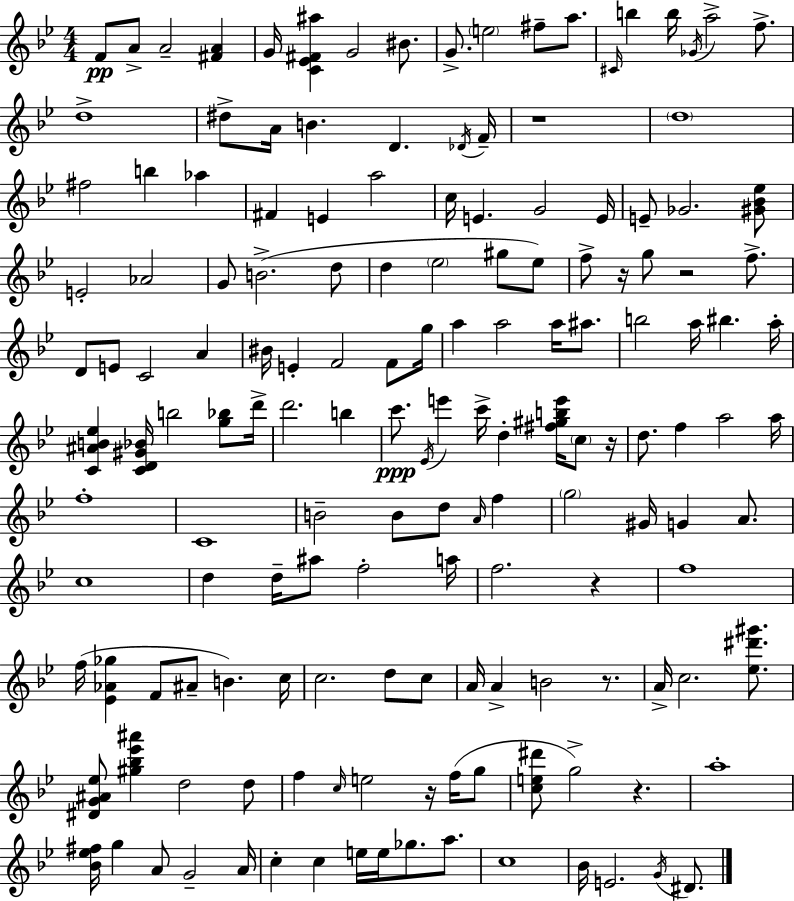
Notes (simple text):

F4/e A4/e A4/h [F#4,A4]/q G4/s [C4,Eb4,F#4,A#5]/q G4/h B#4/e. G4/e. E5/h F#5/e A5/e. {C#4/s} B5/q B5/s {Gb4/s} A5/h F5/e. D5/w D#5/e A4/s B4/q. D4/q. {Db4/s} F4/s R/w D5/w F#5/h B5/q Ab5/q F#4/q E4/q A5/h C5/s E4/q. G4/h E4/s E4/e Gb4/h. [G#4,Bb4,Eb5]/e E4/h Ab4/h G4/e B4/h. D5/e D5/q Eb5/h G#5/e Eb5/e F5/e R/s G5/e R/h F5/e. D4/e E4/e C4/h A4/q B#4/s E4/q F4/h F4/e G5/s A5/q A5/h A5/s A#5/e. B5/h A5/s B#5/q. A5/s [C4,A#4,B4,Eb5]/q [C4,D4,G#4,Bb4]/s B5/h [G5,Bb5]/e D6/s D6/h. B5/q C6/e. {Eb4/s} E6/q C6/s D5/q [F#5,G#5,B5,E6]/s C5/e R/s D5/e. F5/q A5/h A5/s F5/w C4/w B4/h B4/e D5/e {A4/s} F5/q G5/h G#4/s G4/q A4/e. C5/w D5/q D5/s A#5/e F5/h A5/s F5/h. R/q F5/w F5/s [Eb4,Ab4,Gb5]/q F4/e A#4/e B4/q. C5/s C5/h. D5/e C5/e A4/s A4/q B4/h R/e. A4/s C5/h. [Eb5,D#6,G#6]/e. [D#4,G4,A#4,Eb5]/e [G#5,Bb5,Eb6,A#6]/q D5/h D5/e F5/q {C5/s} E5/h R/s F5/s G5/e [C5,E5,D#6]/e G5/h R/q. A5/w [Bb4,Eb5,F#5]/s G5/q A4/e G4/h A4/s C5/q C5/q E5/s E5/s Gb5/e. A5/e. C5/w Bb4/s E4/h. {G4/s} D#4/e.